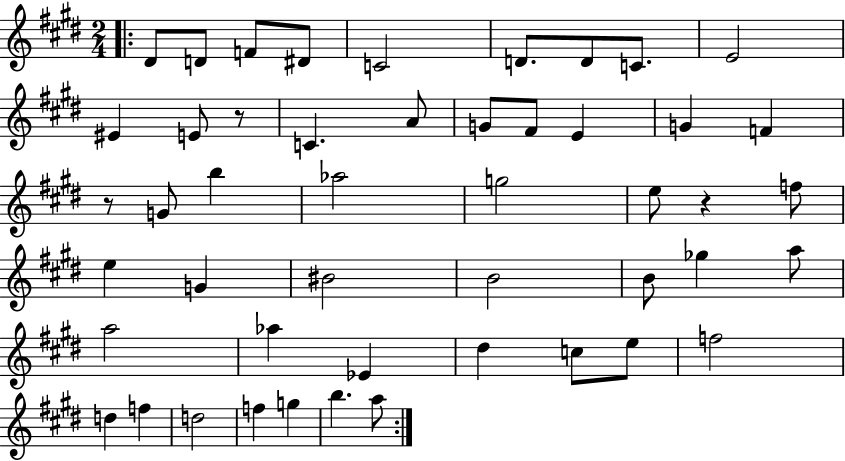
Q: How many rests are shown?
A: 3